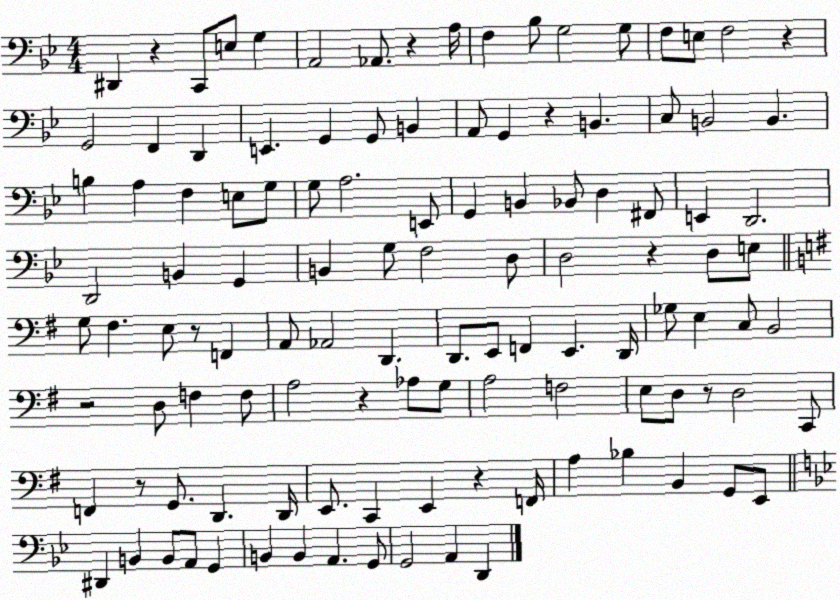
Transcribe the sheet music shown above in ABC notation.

X:1
T:
M:4/4
L:1/8
K:Bb clef=bass
^D,,2 z2 C,, =E, G,2 | A,,4 _A,,3/2 z2 =A,/2 | F,2 B, G,4 G, | F, =E, F,4 z2 |
G,,4 F,,2 D,,2 | =E,,3 G,,2 G,, =B,,2 | A,, G,,2 z2 =B,,3 | C, =B,,4 =B,,3 |
=B,2 A,2 F,2 =E, G, | G, A,6 =E,, | G,,2 =B,,2 _B,, D,2 ^F,, | =E,,2 D,,6 |
D,,4 =B,,2 G,,2 | =B,,2 G, F,4 D, | D,4 z2 D, =E, ||
K:Em clef=bass
G, F,3 E, z =F,,2 | A,, _A,,4 D,,3 | D,,3/2 E,, =F,,2 E,,3 D,,/2 | _G, E,2 C, B,,4 |
z4 D, =F,2 =F, | A,4 z2 _A, G, | A,4 =F,4 | E, D, z D,4 C,, |
=F,,2 z G,,3/2 D,,3 D,,/2 | E,,3/2 C,,2 E,,2 z2 =F,,/2 | A,2 _B,2 =B,,2 G,, E,, ||
K:Bb clef=bass
^D,,2 =B,,2 =B,, A,, G,,2 | =B,,2 =B,,2 A,,3 G,, | G,,4 A,,2 D,,2 |]